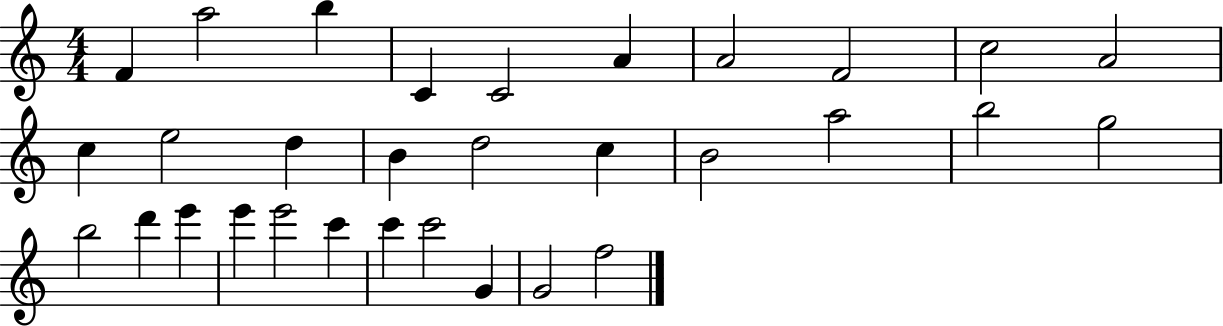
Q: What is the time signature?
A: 4/4